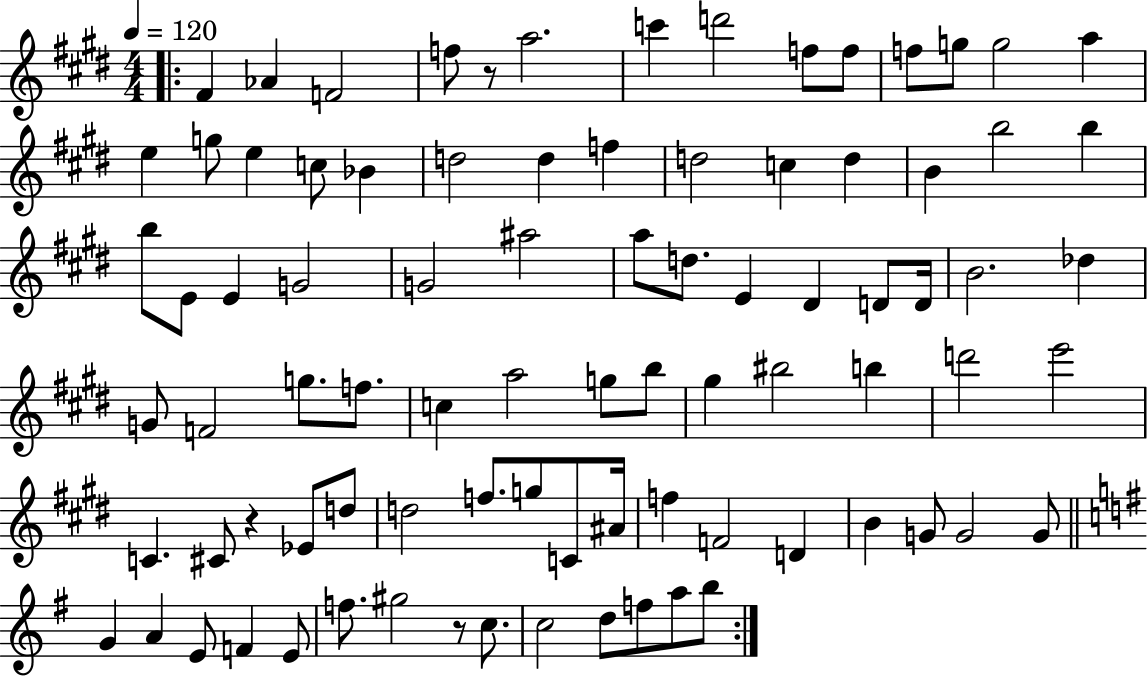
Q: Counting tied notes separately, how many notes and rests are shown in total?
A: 86